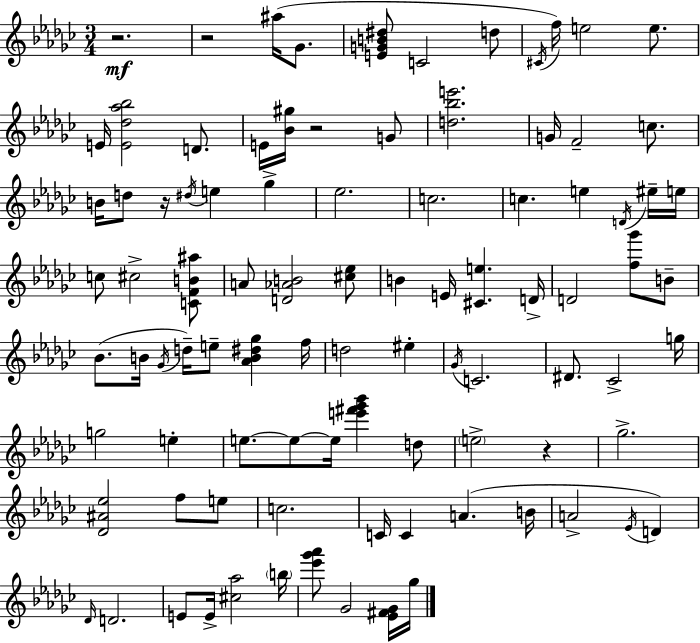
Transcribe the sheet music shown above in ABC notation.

X:1
T:
M:3/4
L:1/8
K:Ebm
!mf!z6 | z4 (^a/2 G3/2 | [=E=G=B^d] =C4 =d | {/^C/2} f/2) =e4 =e3/2 |
=E/2 [=Edab]4 =D3/2 | =E/2 [B^g]/2 z4 =G | [=db=e']6 | =G/2 !tenuto!F4 =c3/2 |
=B/2 =d z/2 {/^d/2} =e2 !accent!g2 | e6 | =c6 | =c3 =e2 {/=D/2} !tenuto!^e/2 =e/2 |
=c !accent!^c4 [=CF=B^a] | =A [=D_A=B]4 [^ce] | =B2 =E/2 [^C=e]3 !accent!=D/2 | =D4 [fg'] !tenuto!=B |
(B3/2 =B/2 {/G/2} !tenuto!=d/2) !tenuto!=e [A=B^dg]2 f/2 | =d4 .^e2 | {/G/2} =C6 | ^D3/2 !accent!C4 =g/2 |
=g4 .=e2 | =e3/2- =e- =e/2 [=e'^f'g'b']2 =d | !accent!=e4 z2 | !accent!g6 |
[D^Ae]4 f =e | =c6 | =C/2 =C2 (=A3 =B/2 | !accent!=A4 {/E/2} =D2) |
{D/2} =D6 | =E !accent!=E/2 [^ca]4 =b/2 | [e'g'a'] G4 [E^FG]/2 g/2 |]